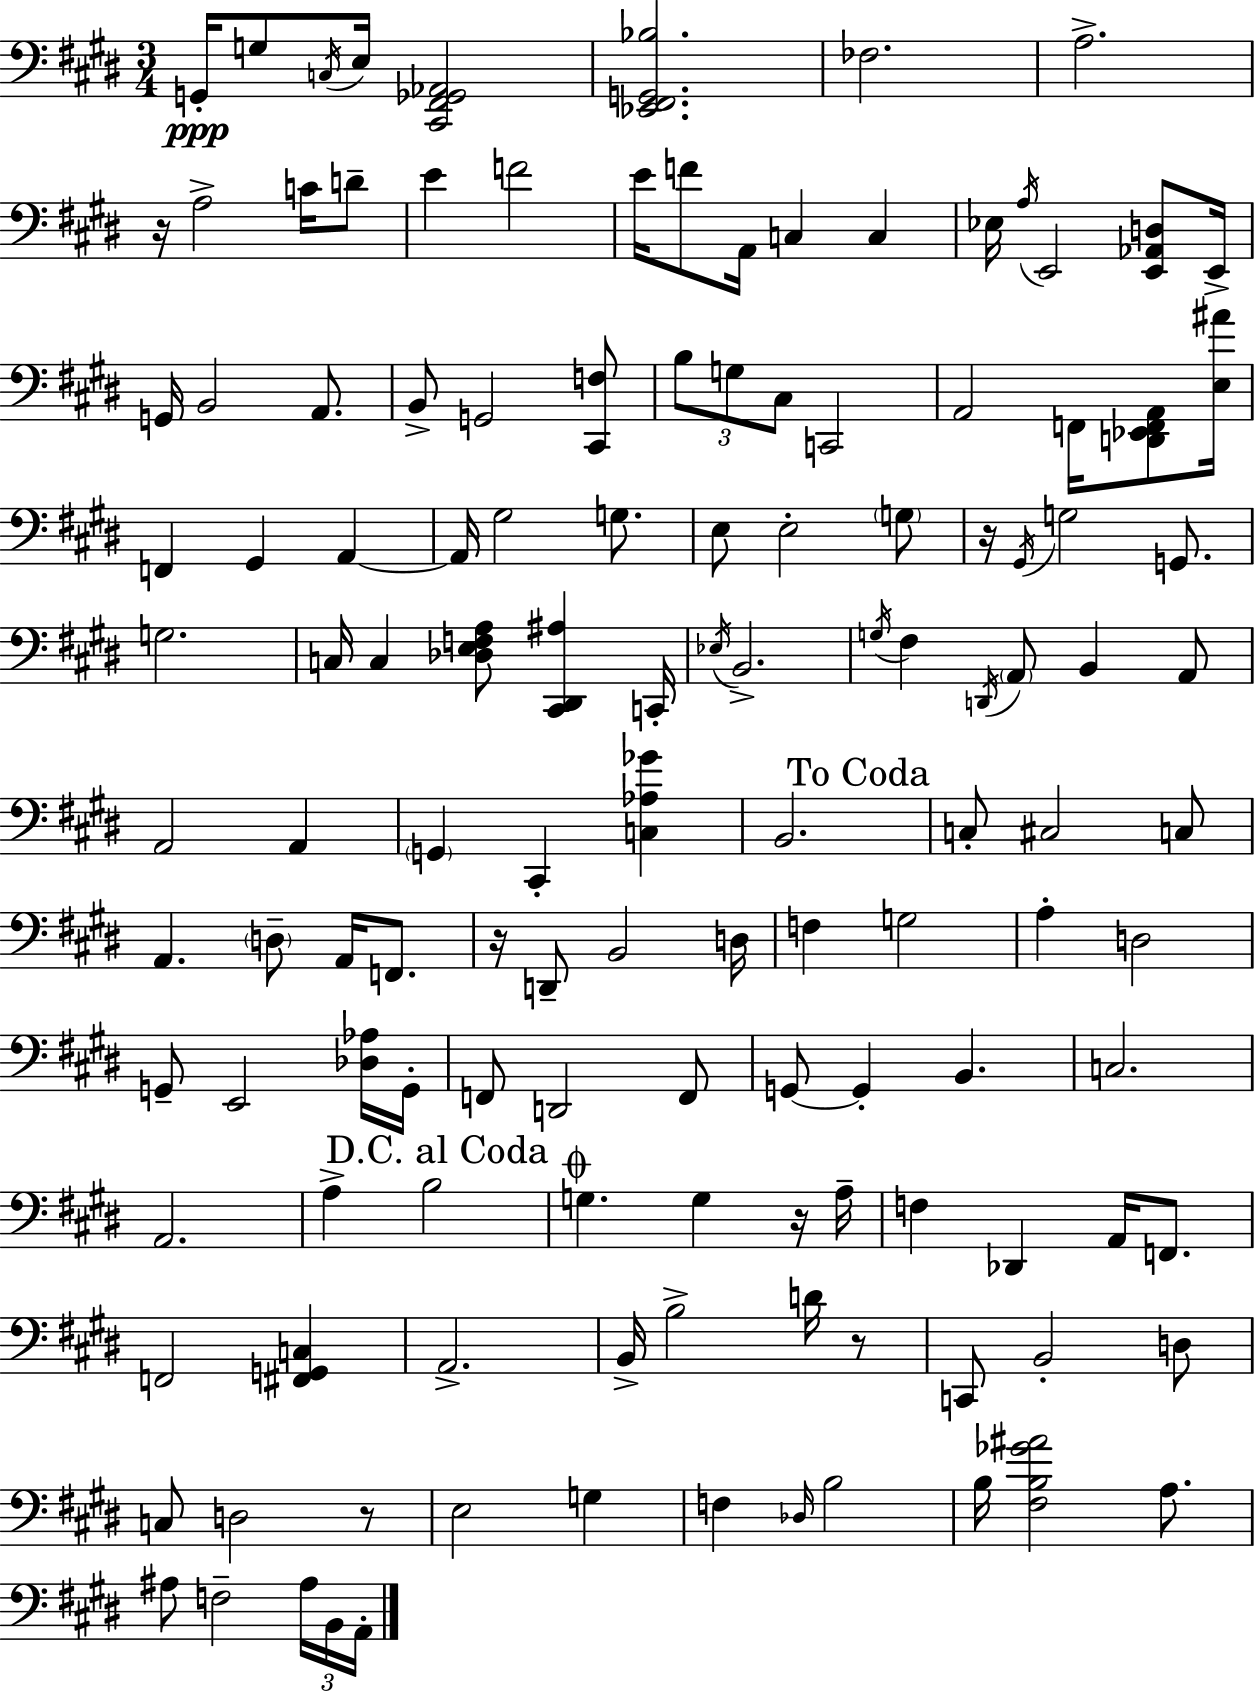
G2/s G3/e {C3/s} E3/s [C#2,F#2,Gb2,Ab2]/h [Eb2,F#2,G2,Bb3]/h. Fb3/h. A3/h. R/s A3/h C4/s D4/e E4/q F4/h E4/s F4/e A2/s C3/q C3/q Eb3/s {A3/s} E2/h [E2,Ab2,D3]/e E2/s G2/s B2/h A2/e. B2/e G2/h [C#2,F3]/e 3(B3/e G3/e C#3/e) C2/h A2/h F2/s [D2,Eb2,F2,A2]/e [E3,A#4]/s F2/q G#2/q A2/q A2/s G#3/h G3/e. E3/e E3/h G3/e R/s {G#2/s} G3/h G2/e. G3/h. C3/s C3/q [Db3,E3,F3,A3]/e [C#2,D#2,A#3]/q C2/s {Eb3/s} B2/h. {G3/s} F#3/q {D2/s} A2/e B2/q A2/e A2/h A2/q G2/q C#2/q [C3,Ab3,Gb4]/q B2/h. C3/e C#3/h C3/e A2/q. D3/e A2/s F2/e. R/s D2/e B2/h D3/s F3/q G3/h A3/q D3/h G2/e E2/h [Db3,Ab3]/s G2/s F2/e D2/h F2/e G2/e G2/q B2/q. C3/h. A2/h. A3/q B3/h G3/q. G3/q R/s A3/s F3/q Db2/q A2/s F2/e. F2/h [F#2,G2,C3]/q A2/h. B2/s B3/h D4/s R/e C2/e B2/h D3/e C3/e D3/h R/e E3/h G3/q F3/q {Db3/s} B3/h B3/s [F#3,B3,Gb4,A#4]/h A3/e. A#3/e F3/h 3(A#3/s B2/s A2/s)